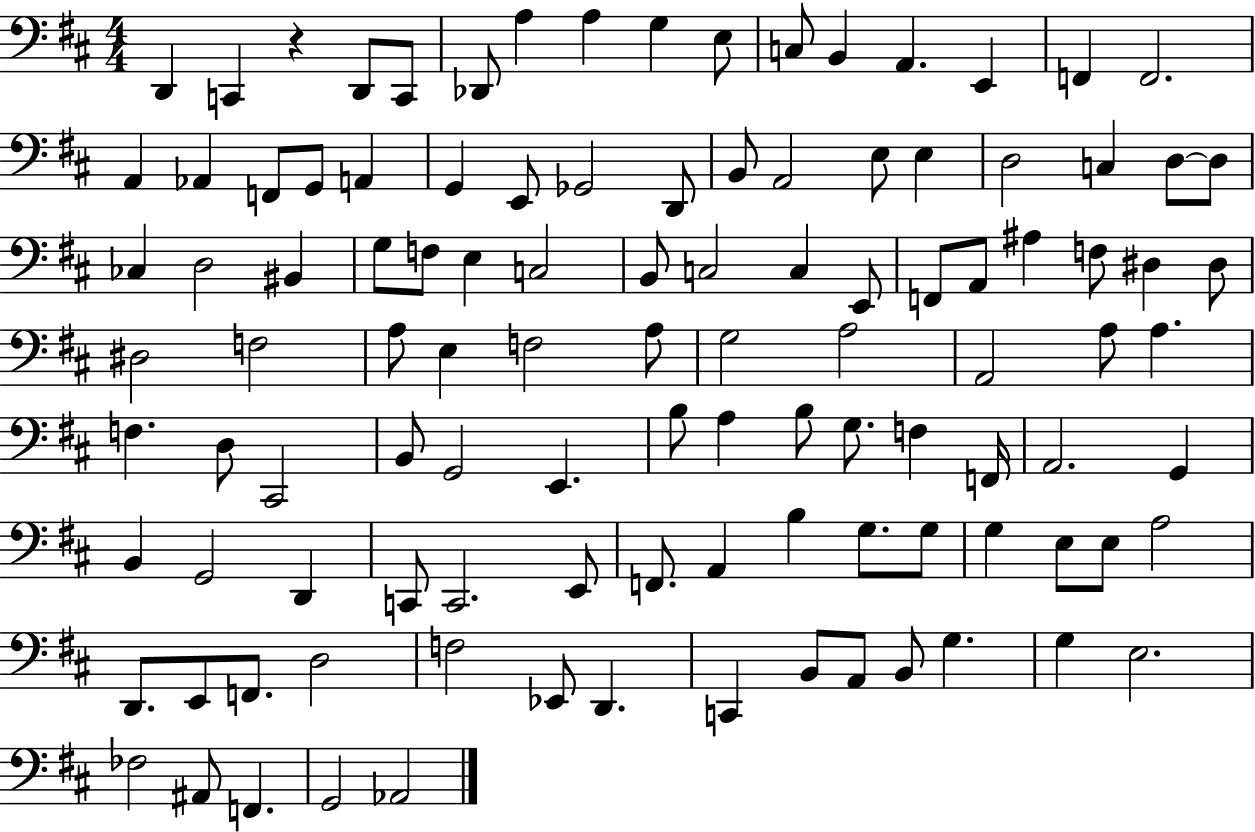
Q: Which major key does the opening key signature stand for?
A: D major